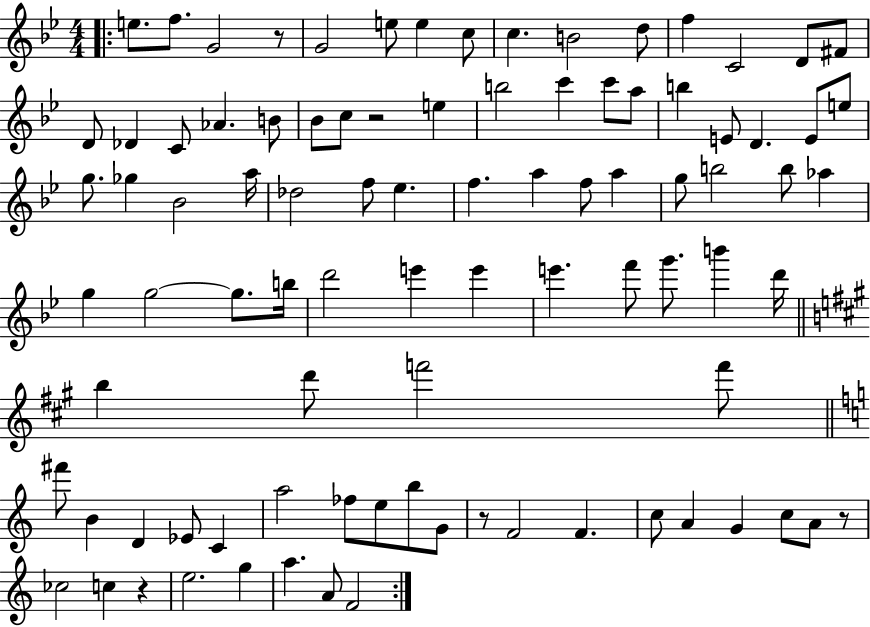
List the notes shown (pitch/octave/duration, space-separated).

E5/e. F5/e. G4/h R/e G4/h E5/e E5/q C5/e C5/q. B4/h D5/e F5/q C4/h D4/e F#4/e D4/e Db4/q C4/e Ab4/q. B4/e Bb4/e C5/e R/h E5/q B5/h C6/q C6/e A5/e B5/q E4/e D4/q. E4/e E5/e G5/e. Gb5/q Bb4/h A5/s Db5/h F5/e Eb5/q. F5/q. A5/q F5/e A5/q G5/e B5/h B5/e Ab5/q G5/q G5/h G5/e. B5/s D6/h E6/q E6/q E6/q. F6/e G6/e. B6/q D6/s B5/q D6/e F6/h F6/e F#6/e B4/q D4/q Eb4/e C4/q A5/h Fb5/e E5/e B5/e G4/e R/e F4/h F4/q. C5/e A4/q G4/q C5/e A4/e R/e Cb5/h C5/q R/q E5/h. G5/q A5/q. A4/e F4/h